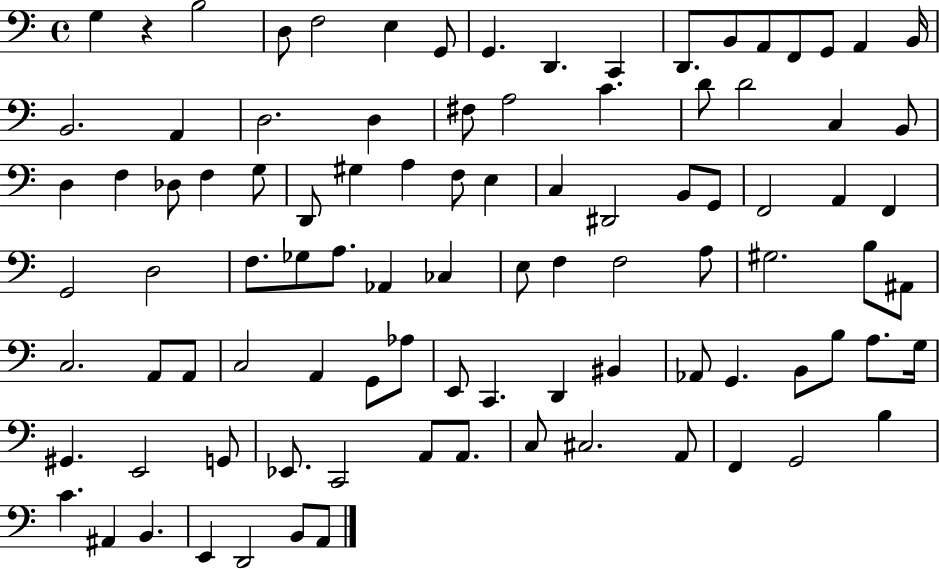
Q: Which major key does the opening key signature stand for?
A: C major